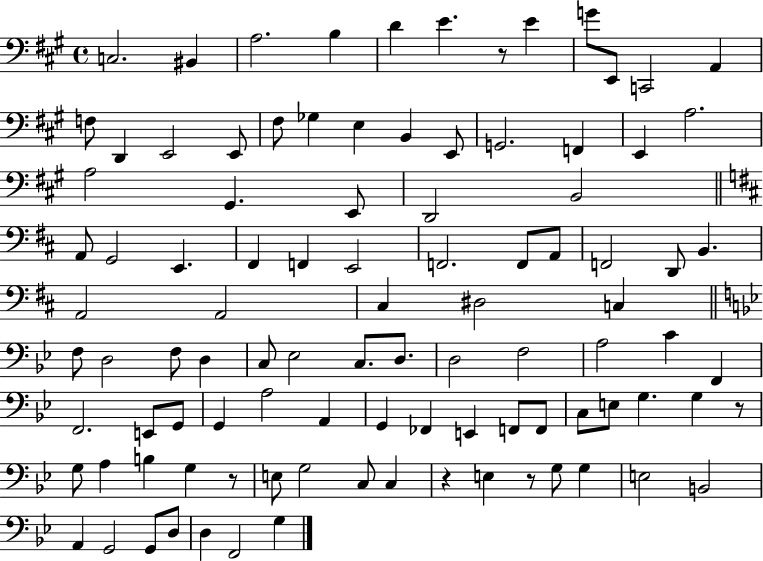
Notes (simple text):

C3/h. B#2/q A3/h. B3/q D4/q E4/q. R/e E4/q G4/e E2/e C2/h A2/q F3/e D2/q E2/h E2/e F#3/e Gb3/q E3/q B2/q E2/e G2/h. F2/q E2/q A3/h. A3/h G#2/q. E2/e D2/h B2/h A2/e G2/h E2/q. F#2/q F2/q E2/h F2/h. F2/e A2/e F2/h D2/e B2/q. A2/h A2/h C#3/q D#3/h C3/q F3/e D3/h F3/e D3/q C3/e Eb3/h C3/e. D3/e. D3/h F3/h A3/h C4/q F2/q F2/h. E2/e G2/e G2/q A3/h A2/q G2/q Fb2/q E2/q F2/e F2/e C3/e E3/e G3/q. G3/q R/e G3/e A3/q B3/q G3/q R/e E3/e G3/h C3/e C3/q R/q E3/q R/e G3/e G3/q E3/h B2/h A2/q G2/h G2/e D3/e D3/q F2/h G3/q